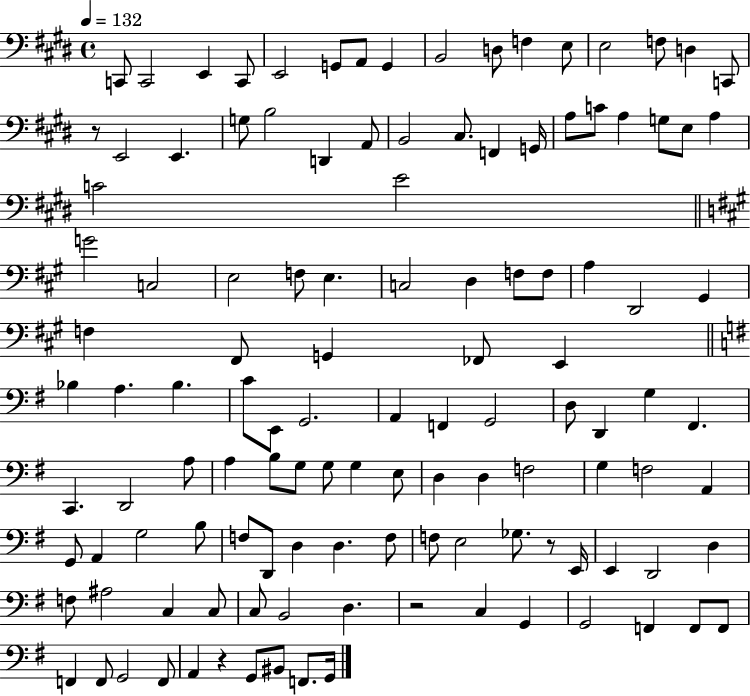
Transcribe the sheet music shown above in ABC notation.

X:1
T:
M:C
L:1/8
Q:1/4=132
K:E clef=bass
=C,, =C,,4 E,,2 =C,, | E,,4 =G,, A,, =G,,2 | B,,4 =D, =F,2 E, | E,4 =F, =D,2 =C,, |
z E,,4 E,,3 | =G, B,4 =D,,2 A,, | B,,4 C,3/2 =F,,2 =G,,/2 | A, =C A,2 =G, E, A,2 |
=C4 E4 ||
K:A clef=bass
=G4 =C,4 | E,4 =F, E,3 | =C,4 D,2 =F, =F, | A,2 D,,4 G,,2 |
=F,2 ^F,, =G,,2 _F,, E,,2 ||
K:G clef=bass
_B,2 A,3 _B,3 | C E,, G,,6 | A,,2 =F,,2 G,,4 | D, D,,2 G,2 F,,3 |
C,,3 D,,4 A, | A,2 B, G, G, G,2 E, | D,2 D,2 =F,4 | G,2 =F,4 A,,2 |
G,, A,,2 G,4 B, | =F, D,, D,2 D,3 =F, | =F, E,4 _G,3/2 z E,,/2 | E,,2 D,,4 D,2 |
=F, ^A,4 C,2 C, | C, B,,4 D,3 | z4 C,2 G,,2 | G,,4 =F,,2 =F,, =F,, |
=F,,2 =F,, G,,4 =F,, | A,,2 z2 G,, ^B,, =F,,3/2 G,,/2 |]